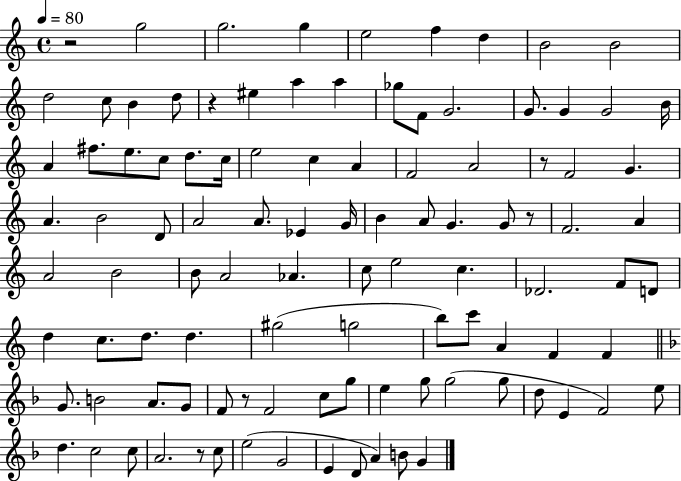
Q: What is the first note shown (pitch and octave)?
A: G5